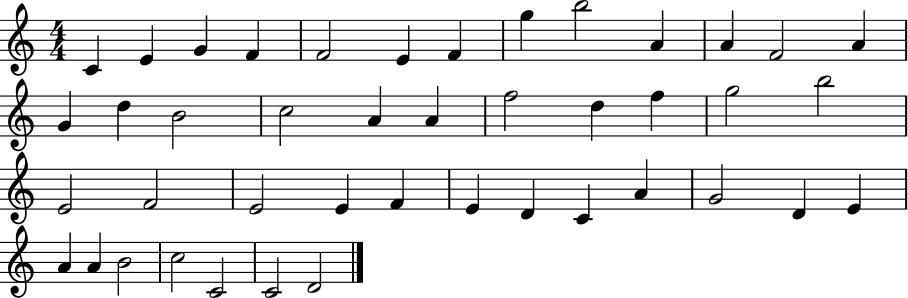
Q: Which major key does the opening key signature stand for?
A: C major